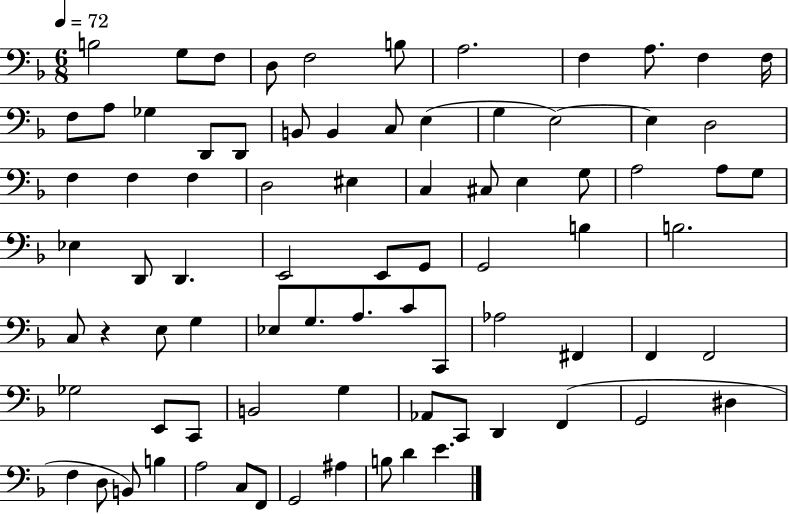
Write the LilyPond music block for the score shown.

{
  \clef bass
  \numericTimeSignature
  \time 6/8
  \key f \major
  \tempo 4 = 72
  b2 g8 f8 | d8 f2 b8 | a2. | f4 a8. f4 f16 | \break f8 a8 ges4 d,8 d,8 | b,8 b,4 c8 e4( | g4 e2~) | e4 d2 | \break f4 f4 f4 | d2 eis4 | c4 cis8 e4 g8 | a2 a8 g8 | \break ees4 d,8 d,4. | e,2 e,8 g,8 | g,2 b4 | b2. | \break c8 r4 e8 g4 | ees8 g8. a8. c'8 c,8 | aes2 fis,4 | f,4 f,2 | \break ges2 e,8 c,8 | b,2 g4 | aes,8 c,8 d,4 f,4( | g,2 dis4 | \break f4 d8 b,8) b4 | a2 c8 f,8 | g,2 ais4 | b8 d'4 e'4. | \break \bar "|."
}